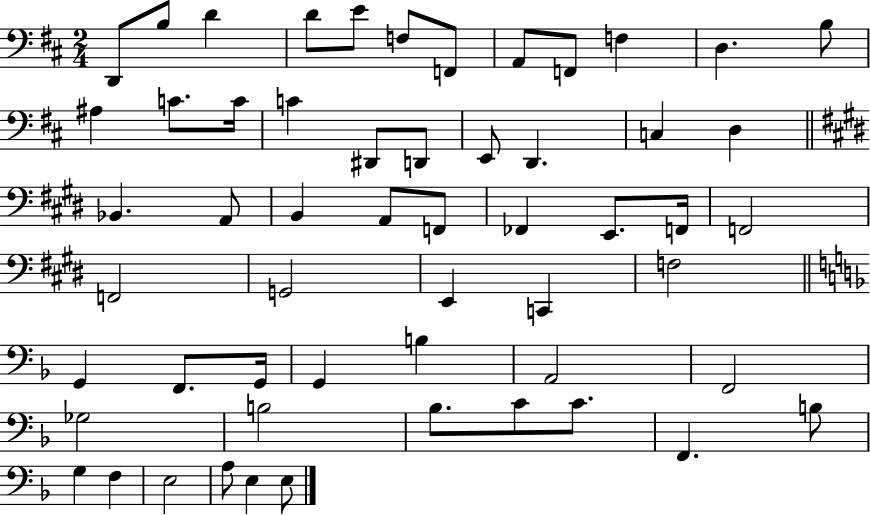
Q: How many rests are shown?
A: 0